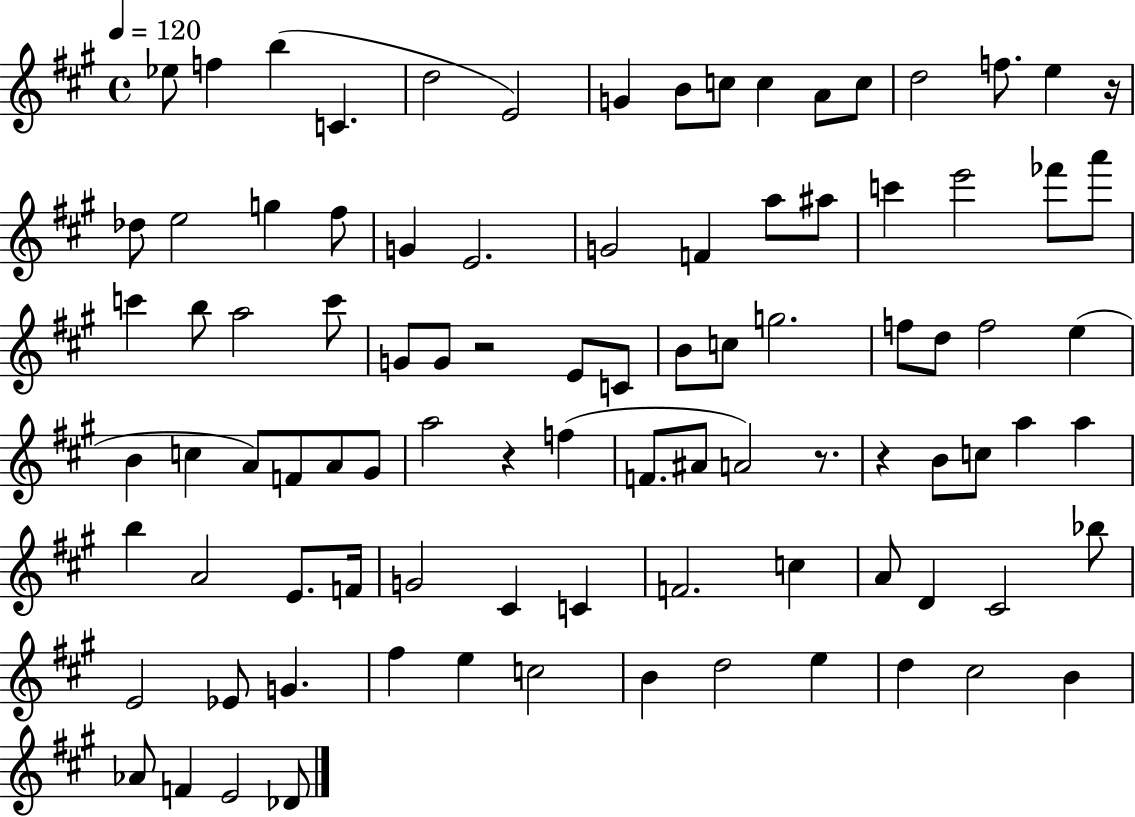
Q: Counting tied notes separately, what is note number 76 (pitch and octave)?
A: F#5